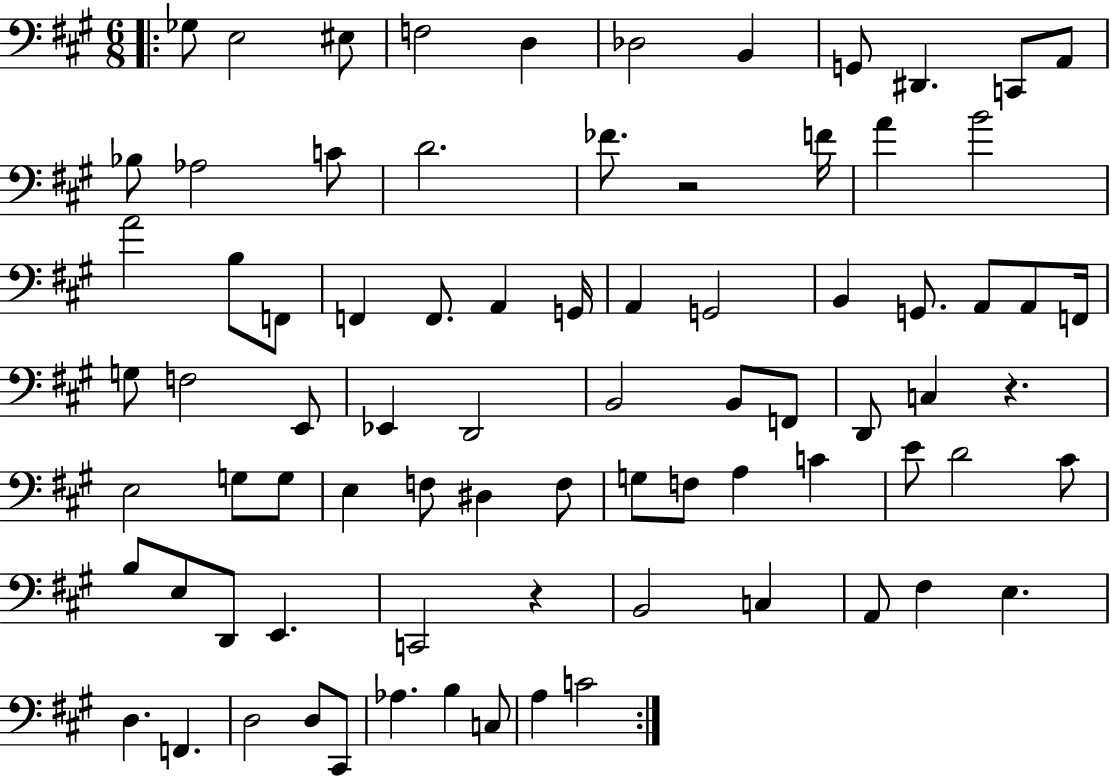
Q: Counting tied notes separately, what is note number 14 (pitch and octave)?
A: C4